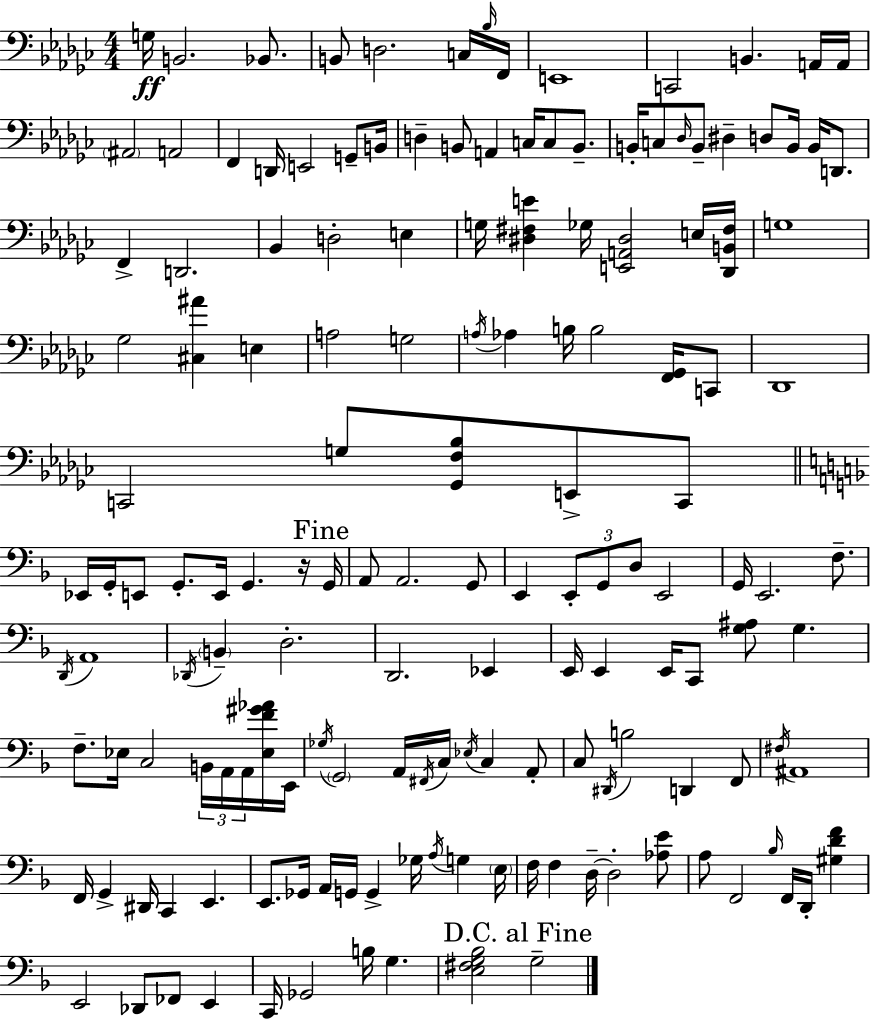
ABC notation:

X:1
T:
M:4/4
L:1/8
K:Ebm clef=bass
!ff!=G,/2 =B,,6 _B,,3/2 | =B,, =D,6 =C,/2 {_B,/2} F,,/2 | =E,,8 | =C,,4 =B,,3 =A,,/2 =A,,/2 |
^A,,4 =A,,4 | F,,2 =D,,/2 =E,,4 !tenuto!=G,, =B,,/2 | !tenuto!=D,2 =B,, =A,,2 =C,/2 =C, !tenuto!=B,,3/2 | .=B,,/2 =C, {D,/2} !tenuto!=B,, !tenuto!^D,2 =D, =B,,/2 =B,,/2 =D,,3/2 |
!accent!F,,2 =D,,6 | B,,2 .=D,4 =E,2 | =G,/2 [^D,^F,=E]2 _G,/2 [=E,,=A,,^D,]4 =E,/2 [_D,,=B,,^F,]/2 | =G,8 |
G,4 [^C,^A]2 =E,2 | =A,4 =G,4 | {/=A,/2} _A,2 =B,/2 =B,4 [F,,G,,]/2 =C,, | D,,8 |
=C,,4 =G, [_G,,F,B,] !accent!=E,, =C,, ||
K:F clef=bass
_E,,/2 .G,,/2 =E,, .G,,3/2 =E,,/2 G,,3 z/2 G,,/2 "^Fine"| A,, A,,6 G,, | E,,2 (3.E,, G,, D, E,,4 | G,,/2 E,,6 !tenuto!F,3/2 |
{/D,,/2} A,,8 | {/_D,,/2} !tenuto!=B,,2 .=D,6 | D,,6 _E,,2 | E,,/2 E,,2 E,,/2 C,, [G,^A,] G,3 |
!tenuto!F,3/2 _E,/2 C,4 (3=B,,/2 A,,/2 A,,/2 [_E,F^G_A]/2 =E,,/2 | {/_G,/2} =G,,4 A,,/2 {/^F,,/2} C,/2 {/_E,/2} C,2 .A,, | C, {/^D,,/2} =B,4 =D,,2 F,, | {/^F,/2} ^A,,8 |
F,,/2 !accent!G,,2 ^D,,/2 C,,2 E,,3 | E,,3/2 _G,,/2 A,,/2 =G,,/2 !accent!=G,,2 _G,/2 {/A,/2} =G,2 E,/2 | F,/2 F,2 !tenuto!D,/2- .D,4 [_A,E] | A, F,,4 {B,/2} F,,/2 .D,,/2 [^G,DF]2 |
E,,4 _D,, _F,, E,,2 | C,,/2 _G,,4 =B,/2 =G,3 | [E,^F,G,B,]4 !tenuto!G,4 "^D.C. al Fine"|]